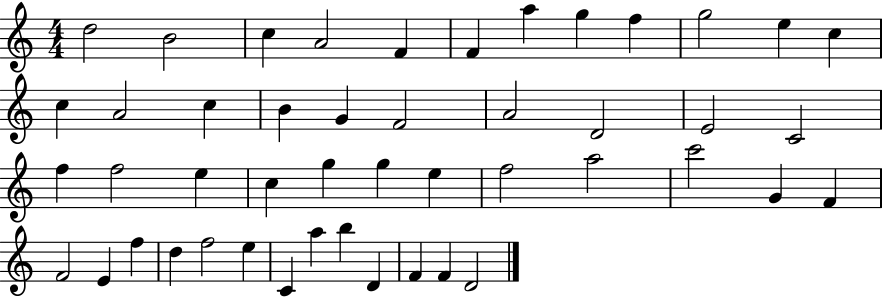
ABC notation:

X:1
T:
M:4/4
L:1/8
K:C
d4 B4 | c2 A4 F2 | F2 a2 g2 f2 | g4 e2 c2 |
c2 A4 c2 | B2 G2 F4 | A4 D4 | E4 C4 |
f2 f4 e2 | c2 g2 g2 e2 | f4 a4 | c'4 G2 F2 |
F4 E2 f2 | d2 f4 e2 | C2 a2 b2 D2 | F2 F2 D4 |]